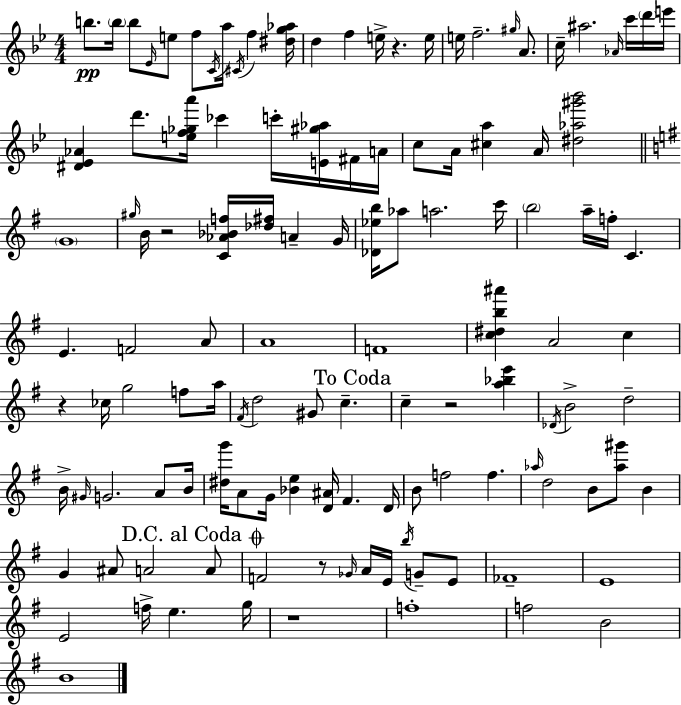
X:1
T:
M:4/4
L:1/8
K:Gm
!pp!=b3/2 =b/2 =b {E/2} =e f {/C/2} a/2 {/^C/2} f2 [^dg_a]/2 | d2 f2 !accent!=e/2 z3 =e/2 | =e/2 !tenuto!f6 {^g/2} A3/2 | !tenuto!c/2 ^a6 {_A/2} c'/2 d'/2 =e'/2 |
[^DE_A]2 =d'3/2 [=ef_g=a']/2 _c'2 .=c'/2 [=E^g_a]/2 ^F/2 =A/2 | c A/2 [^ca]2 A/2 [^d_a^g'b']4 ||
K:G
G8 | {^g/2} B/2 z4 [C_A_B=f]/2 [_d^f]/2 !tenuto!=A2 =G/2 | [_D_eb]/2 _a =a6 c'/2 | b4 !tenuto!a/2 .=f/2 C3 |
E3 =F4 A | A8 | =F8 | [c^db^a']2 =A4 c2 |
z2 _c/2 g4 =f a/2 | {/F/2} d4 ^G !tenuto!c3 "^To Coda"| !tenuto!c2 z4 [a_be']2 | {/_D/2} !accent!B4 !tenuto!=d4 |
!accent!B/2 {^G/2} =G6 A B/2 | [^dg']/2 A G/2 [_Be]2 [=D^A]/2 F3 =D/2 | B =f4 =f3 | {_a/2} d4 B [_a^g'] B2 |
G2 ^A =A4 =A "^D.C. al Coda"| !coda!=F4 z {_G/2} A/2 E/2 {/b/2} !tenuto!=G E | !tenuto!_F8 | E8 |
E4 !accent!=f/2 e3 g/2 | z8 | .=f8 | =f4 B4 |
B8 |]